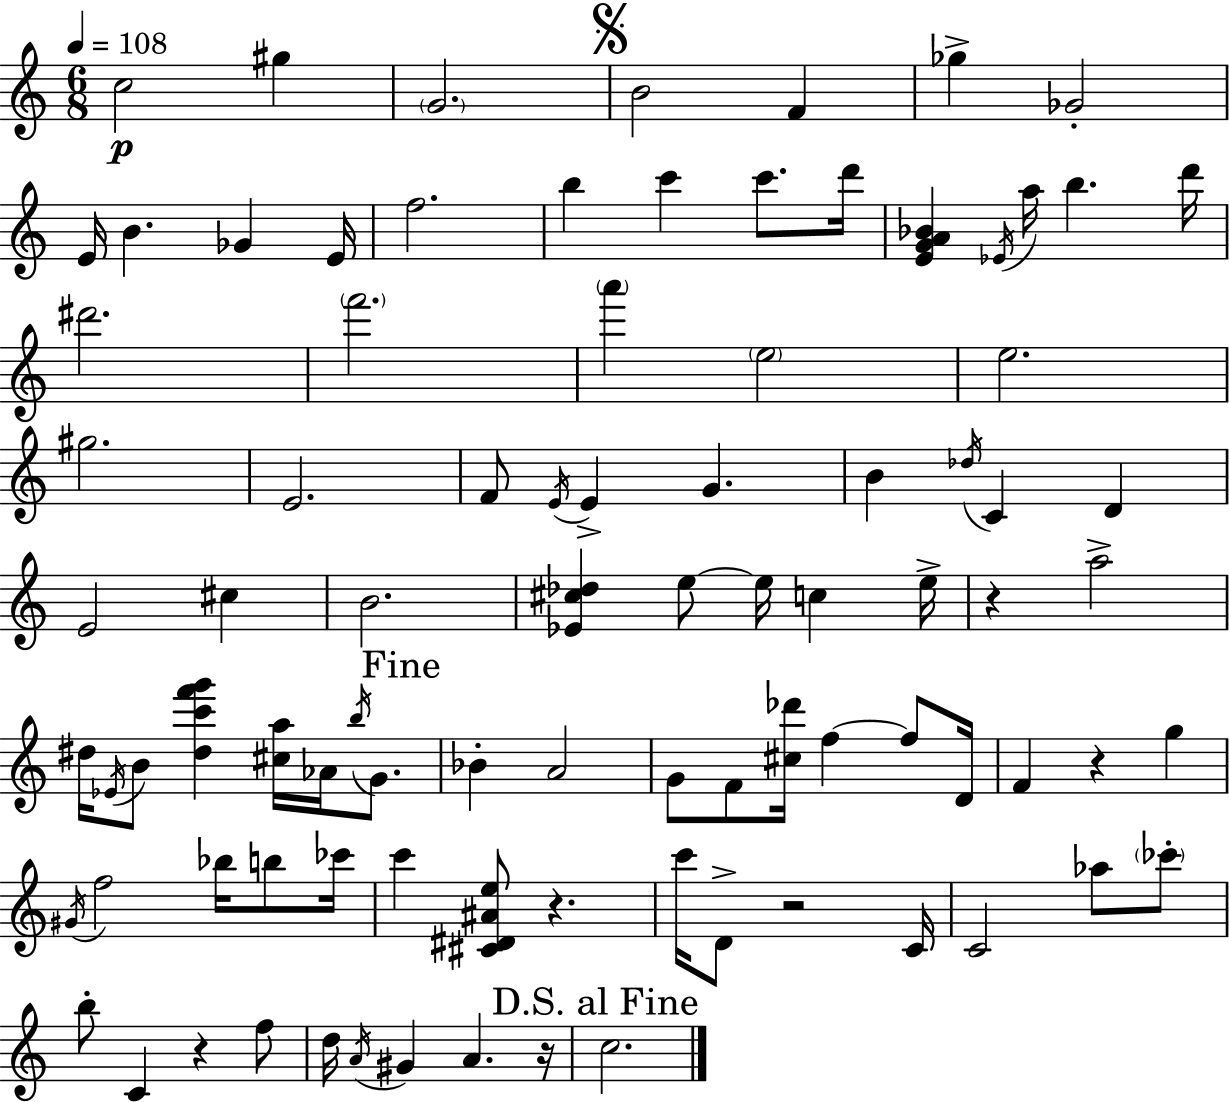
C5/h G#5/q G4/h. B4/h F4/q Gb5/q Gb4/h E4/s B4/q. Gb4/q E4/s F5/h. B5/q C6/q C6/e. D6/s [E4,G4,A4,Bb4]/q {Eb4/s} A5/s B5/q. D6/s D#6/h. F6/h. A6/q E5/h E5/h. G#5/h. E4/h. F4/e {E4/s} E4/q G4/q. B4/q {Db5/s} C4/q D4/q E4/h C#5/q B4/h. [Eb4,C#5,Db5]/q E5/e E5/s C5/q E5/s R/q A5/h D#5/s {Eb4/s} B4/e [D#5,C6,F6,G6]/q [C#5,A5]/s Ab4/s {B5/s} G4/e. Bb4/q A4/h G4/e F4/e [C#5,Db6]/s F5/q F5/e D4/s F4/q R/q G5/q {G#4/s} F5/h Bb5/s B5/e Cb6/s C6/q [C#4,D#4,A#4,E5]/e R/q. C6/s D4/e R/h C4/s C4/h Ab5/e Cb6/e B5/e C4/q R/q F5/e D5/s {A4/s} G#4/q A4/q. R/s C5/h.